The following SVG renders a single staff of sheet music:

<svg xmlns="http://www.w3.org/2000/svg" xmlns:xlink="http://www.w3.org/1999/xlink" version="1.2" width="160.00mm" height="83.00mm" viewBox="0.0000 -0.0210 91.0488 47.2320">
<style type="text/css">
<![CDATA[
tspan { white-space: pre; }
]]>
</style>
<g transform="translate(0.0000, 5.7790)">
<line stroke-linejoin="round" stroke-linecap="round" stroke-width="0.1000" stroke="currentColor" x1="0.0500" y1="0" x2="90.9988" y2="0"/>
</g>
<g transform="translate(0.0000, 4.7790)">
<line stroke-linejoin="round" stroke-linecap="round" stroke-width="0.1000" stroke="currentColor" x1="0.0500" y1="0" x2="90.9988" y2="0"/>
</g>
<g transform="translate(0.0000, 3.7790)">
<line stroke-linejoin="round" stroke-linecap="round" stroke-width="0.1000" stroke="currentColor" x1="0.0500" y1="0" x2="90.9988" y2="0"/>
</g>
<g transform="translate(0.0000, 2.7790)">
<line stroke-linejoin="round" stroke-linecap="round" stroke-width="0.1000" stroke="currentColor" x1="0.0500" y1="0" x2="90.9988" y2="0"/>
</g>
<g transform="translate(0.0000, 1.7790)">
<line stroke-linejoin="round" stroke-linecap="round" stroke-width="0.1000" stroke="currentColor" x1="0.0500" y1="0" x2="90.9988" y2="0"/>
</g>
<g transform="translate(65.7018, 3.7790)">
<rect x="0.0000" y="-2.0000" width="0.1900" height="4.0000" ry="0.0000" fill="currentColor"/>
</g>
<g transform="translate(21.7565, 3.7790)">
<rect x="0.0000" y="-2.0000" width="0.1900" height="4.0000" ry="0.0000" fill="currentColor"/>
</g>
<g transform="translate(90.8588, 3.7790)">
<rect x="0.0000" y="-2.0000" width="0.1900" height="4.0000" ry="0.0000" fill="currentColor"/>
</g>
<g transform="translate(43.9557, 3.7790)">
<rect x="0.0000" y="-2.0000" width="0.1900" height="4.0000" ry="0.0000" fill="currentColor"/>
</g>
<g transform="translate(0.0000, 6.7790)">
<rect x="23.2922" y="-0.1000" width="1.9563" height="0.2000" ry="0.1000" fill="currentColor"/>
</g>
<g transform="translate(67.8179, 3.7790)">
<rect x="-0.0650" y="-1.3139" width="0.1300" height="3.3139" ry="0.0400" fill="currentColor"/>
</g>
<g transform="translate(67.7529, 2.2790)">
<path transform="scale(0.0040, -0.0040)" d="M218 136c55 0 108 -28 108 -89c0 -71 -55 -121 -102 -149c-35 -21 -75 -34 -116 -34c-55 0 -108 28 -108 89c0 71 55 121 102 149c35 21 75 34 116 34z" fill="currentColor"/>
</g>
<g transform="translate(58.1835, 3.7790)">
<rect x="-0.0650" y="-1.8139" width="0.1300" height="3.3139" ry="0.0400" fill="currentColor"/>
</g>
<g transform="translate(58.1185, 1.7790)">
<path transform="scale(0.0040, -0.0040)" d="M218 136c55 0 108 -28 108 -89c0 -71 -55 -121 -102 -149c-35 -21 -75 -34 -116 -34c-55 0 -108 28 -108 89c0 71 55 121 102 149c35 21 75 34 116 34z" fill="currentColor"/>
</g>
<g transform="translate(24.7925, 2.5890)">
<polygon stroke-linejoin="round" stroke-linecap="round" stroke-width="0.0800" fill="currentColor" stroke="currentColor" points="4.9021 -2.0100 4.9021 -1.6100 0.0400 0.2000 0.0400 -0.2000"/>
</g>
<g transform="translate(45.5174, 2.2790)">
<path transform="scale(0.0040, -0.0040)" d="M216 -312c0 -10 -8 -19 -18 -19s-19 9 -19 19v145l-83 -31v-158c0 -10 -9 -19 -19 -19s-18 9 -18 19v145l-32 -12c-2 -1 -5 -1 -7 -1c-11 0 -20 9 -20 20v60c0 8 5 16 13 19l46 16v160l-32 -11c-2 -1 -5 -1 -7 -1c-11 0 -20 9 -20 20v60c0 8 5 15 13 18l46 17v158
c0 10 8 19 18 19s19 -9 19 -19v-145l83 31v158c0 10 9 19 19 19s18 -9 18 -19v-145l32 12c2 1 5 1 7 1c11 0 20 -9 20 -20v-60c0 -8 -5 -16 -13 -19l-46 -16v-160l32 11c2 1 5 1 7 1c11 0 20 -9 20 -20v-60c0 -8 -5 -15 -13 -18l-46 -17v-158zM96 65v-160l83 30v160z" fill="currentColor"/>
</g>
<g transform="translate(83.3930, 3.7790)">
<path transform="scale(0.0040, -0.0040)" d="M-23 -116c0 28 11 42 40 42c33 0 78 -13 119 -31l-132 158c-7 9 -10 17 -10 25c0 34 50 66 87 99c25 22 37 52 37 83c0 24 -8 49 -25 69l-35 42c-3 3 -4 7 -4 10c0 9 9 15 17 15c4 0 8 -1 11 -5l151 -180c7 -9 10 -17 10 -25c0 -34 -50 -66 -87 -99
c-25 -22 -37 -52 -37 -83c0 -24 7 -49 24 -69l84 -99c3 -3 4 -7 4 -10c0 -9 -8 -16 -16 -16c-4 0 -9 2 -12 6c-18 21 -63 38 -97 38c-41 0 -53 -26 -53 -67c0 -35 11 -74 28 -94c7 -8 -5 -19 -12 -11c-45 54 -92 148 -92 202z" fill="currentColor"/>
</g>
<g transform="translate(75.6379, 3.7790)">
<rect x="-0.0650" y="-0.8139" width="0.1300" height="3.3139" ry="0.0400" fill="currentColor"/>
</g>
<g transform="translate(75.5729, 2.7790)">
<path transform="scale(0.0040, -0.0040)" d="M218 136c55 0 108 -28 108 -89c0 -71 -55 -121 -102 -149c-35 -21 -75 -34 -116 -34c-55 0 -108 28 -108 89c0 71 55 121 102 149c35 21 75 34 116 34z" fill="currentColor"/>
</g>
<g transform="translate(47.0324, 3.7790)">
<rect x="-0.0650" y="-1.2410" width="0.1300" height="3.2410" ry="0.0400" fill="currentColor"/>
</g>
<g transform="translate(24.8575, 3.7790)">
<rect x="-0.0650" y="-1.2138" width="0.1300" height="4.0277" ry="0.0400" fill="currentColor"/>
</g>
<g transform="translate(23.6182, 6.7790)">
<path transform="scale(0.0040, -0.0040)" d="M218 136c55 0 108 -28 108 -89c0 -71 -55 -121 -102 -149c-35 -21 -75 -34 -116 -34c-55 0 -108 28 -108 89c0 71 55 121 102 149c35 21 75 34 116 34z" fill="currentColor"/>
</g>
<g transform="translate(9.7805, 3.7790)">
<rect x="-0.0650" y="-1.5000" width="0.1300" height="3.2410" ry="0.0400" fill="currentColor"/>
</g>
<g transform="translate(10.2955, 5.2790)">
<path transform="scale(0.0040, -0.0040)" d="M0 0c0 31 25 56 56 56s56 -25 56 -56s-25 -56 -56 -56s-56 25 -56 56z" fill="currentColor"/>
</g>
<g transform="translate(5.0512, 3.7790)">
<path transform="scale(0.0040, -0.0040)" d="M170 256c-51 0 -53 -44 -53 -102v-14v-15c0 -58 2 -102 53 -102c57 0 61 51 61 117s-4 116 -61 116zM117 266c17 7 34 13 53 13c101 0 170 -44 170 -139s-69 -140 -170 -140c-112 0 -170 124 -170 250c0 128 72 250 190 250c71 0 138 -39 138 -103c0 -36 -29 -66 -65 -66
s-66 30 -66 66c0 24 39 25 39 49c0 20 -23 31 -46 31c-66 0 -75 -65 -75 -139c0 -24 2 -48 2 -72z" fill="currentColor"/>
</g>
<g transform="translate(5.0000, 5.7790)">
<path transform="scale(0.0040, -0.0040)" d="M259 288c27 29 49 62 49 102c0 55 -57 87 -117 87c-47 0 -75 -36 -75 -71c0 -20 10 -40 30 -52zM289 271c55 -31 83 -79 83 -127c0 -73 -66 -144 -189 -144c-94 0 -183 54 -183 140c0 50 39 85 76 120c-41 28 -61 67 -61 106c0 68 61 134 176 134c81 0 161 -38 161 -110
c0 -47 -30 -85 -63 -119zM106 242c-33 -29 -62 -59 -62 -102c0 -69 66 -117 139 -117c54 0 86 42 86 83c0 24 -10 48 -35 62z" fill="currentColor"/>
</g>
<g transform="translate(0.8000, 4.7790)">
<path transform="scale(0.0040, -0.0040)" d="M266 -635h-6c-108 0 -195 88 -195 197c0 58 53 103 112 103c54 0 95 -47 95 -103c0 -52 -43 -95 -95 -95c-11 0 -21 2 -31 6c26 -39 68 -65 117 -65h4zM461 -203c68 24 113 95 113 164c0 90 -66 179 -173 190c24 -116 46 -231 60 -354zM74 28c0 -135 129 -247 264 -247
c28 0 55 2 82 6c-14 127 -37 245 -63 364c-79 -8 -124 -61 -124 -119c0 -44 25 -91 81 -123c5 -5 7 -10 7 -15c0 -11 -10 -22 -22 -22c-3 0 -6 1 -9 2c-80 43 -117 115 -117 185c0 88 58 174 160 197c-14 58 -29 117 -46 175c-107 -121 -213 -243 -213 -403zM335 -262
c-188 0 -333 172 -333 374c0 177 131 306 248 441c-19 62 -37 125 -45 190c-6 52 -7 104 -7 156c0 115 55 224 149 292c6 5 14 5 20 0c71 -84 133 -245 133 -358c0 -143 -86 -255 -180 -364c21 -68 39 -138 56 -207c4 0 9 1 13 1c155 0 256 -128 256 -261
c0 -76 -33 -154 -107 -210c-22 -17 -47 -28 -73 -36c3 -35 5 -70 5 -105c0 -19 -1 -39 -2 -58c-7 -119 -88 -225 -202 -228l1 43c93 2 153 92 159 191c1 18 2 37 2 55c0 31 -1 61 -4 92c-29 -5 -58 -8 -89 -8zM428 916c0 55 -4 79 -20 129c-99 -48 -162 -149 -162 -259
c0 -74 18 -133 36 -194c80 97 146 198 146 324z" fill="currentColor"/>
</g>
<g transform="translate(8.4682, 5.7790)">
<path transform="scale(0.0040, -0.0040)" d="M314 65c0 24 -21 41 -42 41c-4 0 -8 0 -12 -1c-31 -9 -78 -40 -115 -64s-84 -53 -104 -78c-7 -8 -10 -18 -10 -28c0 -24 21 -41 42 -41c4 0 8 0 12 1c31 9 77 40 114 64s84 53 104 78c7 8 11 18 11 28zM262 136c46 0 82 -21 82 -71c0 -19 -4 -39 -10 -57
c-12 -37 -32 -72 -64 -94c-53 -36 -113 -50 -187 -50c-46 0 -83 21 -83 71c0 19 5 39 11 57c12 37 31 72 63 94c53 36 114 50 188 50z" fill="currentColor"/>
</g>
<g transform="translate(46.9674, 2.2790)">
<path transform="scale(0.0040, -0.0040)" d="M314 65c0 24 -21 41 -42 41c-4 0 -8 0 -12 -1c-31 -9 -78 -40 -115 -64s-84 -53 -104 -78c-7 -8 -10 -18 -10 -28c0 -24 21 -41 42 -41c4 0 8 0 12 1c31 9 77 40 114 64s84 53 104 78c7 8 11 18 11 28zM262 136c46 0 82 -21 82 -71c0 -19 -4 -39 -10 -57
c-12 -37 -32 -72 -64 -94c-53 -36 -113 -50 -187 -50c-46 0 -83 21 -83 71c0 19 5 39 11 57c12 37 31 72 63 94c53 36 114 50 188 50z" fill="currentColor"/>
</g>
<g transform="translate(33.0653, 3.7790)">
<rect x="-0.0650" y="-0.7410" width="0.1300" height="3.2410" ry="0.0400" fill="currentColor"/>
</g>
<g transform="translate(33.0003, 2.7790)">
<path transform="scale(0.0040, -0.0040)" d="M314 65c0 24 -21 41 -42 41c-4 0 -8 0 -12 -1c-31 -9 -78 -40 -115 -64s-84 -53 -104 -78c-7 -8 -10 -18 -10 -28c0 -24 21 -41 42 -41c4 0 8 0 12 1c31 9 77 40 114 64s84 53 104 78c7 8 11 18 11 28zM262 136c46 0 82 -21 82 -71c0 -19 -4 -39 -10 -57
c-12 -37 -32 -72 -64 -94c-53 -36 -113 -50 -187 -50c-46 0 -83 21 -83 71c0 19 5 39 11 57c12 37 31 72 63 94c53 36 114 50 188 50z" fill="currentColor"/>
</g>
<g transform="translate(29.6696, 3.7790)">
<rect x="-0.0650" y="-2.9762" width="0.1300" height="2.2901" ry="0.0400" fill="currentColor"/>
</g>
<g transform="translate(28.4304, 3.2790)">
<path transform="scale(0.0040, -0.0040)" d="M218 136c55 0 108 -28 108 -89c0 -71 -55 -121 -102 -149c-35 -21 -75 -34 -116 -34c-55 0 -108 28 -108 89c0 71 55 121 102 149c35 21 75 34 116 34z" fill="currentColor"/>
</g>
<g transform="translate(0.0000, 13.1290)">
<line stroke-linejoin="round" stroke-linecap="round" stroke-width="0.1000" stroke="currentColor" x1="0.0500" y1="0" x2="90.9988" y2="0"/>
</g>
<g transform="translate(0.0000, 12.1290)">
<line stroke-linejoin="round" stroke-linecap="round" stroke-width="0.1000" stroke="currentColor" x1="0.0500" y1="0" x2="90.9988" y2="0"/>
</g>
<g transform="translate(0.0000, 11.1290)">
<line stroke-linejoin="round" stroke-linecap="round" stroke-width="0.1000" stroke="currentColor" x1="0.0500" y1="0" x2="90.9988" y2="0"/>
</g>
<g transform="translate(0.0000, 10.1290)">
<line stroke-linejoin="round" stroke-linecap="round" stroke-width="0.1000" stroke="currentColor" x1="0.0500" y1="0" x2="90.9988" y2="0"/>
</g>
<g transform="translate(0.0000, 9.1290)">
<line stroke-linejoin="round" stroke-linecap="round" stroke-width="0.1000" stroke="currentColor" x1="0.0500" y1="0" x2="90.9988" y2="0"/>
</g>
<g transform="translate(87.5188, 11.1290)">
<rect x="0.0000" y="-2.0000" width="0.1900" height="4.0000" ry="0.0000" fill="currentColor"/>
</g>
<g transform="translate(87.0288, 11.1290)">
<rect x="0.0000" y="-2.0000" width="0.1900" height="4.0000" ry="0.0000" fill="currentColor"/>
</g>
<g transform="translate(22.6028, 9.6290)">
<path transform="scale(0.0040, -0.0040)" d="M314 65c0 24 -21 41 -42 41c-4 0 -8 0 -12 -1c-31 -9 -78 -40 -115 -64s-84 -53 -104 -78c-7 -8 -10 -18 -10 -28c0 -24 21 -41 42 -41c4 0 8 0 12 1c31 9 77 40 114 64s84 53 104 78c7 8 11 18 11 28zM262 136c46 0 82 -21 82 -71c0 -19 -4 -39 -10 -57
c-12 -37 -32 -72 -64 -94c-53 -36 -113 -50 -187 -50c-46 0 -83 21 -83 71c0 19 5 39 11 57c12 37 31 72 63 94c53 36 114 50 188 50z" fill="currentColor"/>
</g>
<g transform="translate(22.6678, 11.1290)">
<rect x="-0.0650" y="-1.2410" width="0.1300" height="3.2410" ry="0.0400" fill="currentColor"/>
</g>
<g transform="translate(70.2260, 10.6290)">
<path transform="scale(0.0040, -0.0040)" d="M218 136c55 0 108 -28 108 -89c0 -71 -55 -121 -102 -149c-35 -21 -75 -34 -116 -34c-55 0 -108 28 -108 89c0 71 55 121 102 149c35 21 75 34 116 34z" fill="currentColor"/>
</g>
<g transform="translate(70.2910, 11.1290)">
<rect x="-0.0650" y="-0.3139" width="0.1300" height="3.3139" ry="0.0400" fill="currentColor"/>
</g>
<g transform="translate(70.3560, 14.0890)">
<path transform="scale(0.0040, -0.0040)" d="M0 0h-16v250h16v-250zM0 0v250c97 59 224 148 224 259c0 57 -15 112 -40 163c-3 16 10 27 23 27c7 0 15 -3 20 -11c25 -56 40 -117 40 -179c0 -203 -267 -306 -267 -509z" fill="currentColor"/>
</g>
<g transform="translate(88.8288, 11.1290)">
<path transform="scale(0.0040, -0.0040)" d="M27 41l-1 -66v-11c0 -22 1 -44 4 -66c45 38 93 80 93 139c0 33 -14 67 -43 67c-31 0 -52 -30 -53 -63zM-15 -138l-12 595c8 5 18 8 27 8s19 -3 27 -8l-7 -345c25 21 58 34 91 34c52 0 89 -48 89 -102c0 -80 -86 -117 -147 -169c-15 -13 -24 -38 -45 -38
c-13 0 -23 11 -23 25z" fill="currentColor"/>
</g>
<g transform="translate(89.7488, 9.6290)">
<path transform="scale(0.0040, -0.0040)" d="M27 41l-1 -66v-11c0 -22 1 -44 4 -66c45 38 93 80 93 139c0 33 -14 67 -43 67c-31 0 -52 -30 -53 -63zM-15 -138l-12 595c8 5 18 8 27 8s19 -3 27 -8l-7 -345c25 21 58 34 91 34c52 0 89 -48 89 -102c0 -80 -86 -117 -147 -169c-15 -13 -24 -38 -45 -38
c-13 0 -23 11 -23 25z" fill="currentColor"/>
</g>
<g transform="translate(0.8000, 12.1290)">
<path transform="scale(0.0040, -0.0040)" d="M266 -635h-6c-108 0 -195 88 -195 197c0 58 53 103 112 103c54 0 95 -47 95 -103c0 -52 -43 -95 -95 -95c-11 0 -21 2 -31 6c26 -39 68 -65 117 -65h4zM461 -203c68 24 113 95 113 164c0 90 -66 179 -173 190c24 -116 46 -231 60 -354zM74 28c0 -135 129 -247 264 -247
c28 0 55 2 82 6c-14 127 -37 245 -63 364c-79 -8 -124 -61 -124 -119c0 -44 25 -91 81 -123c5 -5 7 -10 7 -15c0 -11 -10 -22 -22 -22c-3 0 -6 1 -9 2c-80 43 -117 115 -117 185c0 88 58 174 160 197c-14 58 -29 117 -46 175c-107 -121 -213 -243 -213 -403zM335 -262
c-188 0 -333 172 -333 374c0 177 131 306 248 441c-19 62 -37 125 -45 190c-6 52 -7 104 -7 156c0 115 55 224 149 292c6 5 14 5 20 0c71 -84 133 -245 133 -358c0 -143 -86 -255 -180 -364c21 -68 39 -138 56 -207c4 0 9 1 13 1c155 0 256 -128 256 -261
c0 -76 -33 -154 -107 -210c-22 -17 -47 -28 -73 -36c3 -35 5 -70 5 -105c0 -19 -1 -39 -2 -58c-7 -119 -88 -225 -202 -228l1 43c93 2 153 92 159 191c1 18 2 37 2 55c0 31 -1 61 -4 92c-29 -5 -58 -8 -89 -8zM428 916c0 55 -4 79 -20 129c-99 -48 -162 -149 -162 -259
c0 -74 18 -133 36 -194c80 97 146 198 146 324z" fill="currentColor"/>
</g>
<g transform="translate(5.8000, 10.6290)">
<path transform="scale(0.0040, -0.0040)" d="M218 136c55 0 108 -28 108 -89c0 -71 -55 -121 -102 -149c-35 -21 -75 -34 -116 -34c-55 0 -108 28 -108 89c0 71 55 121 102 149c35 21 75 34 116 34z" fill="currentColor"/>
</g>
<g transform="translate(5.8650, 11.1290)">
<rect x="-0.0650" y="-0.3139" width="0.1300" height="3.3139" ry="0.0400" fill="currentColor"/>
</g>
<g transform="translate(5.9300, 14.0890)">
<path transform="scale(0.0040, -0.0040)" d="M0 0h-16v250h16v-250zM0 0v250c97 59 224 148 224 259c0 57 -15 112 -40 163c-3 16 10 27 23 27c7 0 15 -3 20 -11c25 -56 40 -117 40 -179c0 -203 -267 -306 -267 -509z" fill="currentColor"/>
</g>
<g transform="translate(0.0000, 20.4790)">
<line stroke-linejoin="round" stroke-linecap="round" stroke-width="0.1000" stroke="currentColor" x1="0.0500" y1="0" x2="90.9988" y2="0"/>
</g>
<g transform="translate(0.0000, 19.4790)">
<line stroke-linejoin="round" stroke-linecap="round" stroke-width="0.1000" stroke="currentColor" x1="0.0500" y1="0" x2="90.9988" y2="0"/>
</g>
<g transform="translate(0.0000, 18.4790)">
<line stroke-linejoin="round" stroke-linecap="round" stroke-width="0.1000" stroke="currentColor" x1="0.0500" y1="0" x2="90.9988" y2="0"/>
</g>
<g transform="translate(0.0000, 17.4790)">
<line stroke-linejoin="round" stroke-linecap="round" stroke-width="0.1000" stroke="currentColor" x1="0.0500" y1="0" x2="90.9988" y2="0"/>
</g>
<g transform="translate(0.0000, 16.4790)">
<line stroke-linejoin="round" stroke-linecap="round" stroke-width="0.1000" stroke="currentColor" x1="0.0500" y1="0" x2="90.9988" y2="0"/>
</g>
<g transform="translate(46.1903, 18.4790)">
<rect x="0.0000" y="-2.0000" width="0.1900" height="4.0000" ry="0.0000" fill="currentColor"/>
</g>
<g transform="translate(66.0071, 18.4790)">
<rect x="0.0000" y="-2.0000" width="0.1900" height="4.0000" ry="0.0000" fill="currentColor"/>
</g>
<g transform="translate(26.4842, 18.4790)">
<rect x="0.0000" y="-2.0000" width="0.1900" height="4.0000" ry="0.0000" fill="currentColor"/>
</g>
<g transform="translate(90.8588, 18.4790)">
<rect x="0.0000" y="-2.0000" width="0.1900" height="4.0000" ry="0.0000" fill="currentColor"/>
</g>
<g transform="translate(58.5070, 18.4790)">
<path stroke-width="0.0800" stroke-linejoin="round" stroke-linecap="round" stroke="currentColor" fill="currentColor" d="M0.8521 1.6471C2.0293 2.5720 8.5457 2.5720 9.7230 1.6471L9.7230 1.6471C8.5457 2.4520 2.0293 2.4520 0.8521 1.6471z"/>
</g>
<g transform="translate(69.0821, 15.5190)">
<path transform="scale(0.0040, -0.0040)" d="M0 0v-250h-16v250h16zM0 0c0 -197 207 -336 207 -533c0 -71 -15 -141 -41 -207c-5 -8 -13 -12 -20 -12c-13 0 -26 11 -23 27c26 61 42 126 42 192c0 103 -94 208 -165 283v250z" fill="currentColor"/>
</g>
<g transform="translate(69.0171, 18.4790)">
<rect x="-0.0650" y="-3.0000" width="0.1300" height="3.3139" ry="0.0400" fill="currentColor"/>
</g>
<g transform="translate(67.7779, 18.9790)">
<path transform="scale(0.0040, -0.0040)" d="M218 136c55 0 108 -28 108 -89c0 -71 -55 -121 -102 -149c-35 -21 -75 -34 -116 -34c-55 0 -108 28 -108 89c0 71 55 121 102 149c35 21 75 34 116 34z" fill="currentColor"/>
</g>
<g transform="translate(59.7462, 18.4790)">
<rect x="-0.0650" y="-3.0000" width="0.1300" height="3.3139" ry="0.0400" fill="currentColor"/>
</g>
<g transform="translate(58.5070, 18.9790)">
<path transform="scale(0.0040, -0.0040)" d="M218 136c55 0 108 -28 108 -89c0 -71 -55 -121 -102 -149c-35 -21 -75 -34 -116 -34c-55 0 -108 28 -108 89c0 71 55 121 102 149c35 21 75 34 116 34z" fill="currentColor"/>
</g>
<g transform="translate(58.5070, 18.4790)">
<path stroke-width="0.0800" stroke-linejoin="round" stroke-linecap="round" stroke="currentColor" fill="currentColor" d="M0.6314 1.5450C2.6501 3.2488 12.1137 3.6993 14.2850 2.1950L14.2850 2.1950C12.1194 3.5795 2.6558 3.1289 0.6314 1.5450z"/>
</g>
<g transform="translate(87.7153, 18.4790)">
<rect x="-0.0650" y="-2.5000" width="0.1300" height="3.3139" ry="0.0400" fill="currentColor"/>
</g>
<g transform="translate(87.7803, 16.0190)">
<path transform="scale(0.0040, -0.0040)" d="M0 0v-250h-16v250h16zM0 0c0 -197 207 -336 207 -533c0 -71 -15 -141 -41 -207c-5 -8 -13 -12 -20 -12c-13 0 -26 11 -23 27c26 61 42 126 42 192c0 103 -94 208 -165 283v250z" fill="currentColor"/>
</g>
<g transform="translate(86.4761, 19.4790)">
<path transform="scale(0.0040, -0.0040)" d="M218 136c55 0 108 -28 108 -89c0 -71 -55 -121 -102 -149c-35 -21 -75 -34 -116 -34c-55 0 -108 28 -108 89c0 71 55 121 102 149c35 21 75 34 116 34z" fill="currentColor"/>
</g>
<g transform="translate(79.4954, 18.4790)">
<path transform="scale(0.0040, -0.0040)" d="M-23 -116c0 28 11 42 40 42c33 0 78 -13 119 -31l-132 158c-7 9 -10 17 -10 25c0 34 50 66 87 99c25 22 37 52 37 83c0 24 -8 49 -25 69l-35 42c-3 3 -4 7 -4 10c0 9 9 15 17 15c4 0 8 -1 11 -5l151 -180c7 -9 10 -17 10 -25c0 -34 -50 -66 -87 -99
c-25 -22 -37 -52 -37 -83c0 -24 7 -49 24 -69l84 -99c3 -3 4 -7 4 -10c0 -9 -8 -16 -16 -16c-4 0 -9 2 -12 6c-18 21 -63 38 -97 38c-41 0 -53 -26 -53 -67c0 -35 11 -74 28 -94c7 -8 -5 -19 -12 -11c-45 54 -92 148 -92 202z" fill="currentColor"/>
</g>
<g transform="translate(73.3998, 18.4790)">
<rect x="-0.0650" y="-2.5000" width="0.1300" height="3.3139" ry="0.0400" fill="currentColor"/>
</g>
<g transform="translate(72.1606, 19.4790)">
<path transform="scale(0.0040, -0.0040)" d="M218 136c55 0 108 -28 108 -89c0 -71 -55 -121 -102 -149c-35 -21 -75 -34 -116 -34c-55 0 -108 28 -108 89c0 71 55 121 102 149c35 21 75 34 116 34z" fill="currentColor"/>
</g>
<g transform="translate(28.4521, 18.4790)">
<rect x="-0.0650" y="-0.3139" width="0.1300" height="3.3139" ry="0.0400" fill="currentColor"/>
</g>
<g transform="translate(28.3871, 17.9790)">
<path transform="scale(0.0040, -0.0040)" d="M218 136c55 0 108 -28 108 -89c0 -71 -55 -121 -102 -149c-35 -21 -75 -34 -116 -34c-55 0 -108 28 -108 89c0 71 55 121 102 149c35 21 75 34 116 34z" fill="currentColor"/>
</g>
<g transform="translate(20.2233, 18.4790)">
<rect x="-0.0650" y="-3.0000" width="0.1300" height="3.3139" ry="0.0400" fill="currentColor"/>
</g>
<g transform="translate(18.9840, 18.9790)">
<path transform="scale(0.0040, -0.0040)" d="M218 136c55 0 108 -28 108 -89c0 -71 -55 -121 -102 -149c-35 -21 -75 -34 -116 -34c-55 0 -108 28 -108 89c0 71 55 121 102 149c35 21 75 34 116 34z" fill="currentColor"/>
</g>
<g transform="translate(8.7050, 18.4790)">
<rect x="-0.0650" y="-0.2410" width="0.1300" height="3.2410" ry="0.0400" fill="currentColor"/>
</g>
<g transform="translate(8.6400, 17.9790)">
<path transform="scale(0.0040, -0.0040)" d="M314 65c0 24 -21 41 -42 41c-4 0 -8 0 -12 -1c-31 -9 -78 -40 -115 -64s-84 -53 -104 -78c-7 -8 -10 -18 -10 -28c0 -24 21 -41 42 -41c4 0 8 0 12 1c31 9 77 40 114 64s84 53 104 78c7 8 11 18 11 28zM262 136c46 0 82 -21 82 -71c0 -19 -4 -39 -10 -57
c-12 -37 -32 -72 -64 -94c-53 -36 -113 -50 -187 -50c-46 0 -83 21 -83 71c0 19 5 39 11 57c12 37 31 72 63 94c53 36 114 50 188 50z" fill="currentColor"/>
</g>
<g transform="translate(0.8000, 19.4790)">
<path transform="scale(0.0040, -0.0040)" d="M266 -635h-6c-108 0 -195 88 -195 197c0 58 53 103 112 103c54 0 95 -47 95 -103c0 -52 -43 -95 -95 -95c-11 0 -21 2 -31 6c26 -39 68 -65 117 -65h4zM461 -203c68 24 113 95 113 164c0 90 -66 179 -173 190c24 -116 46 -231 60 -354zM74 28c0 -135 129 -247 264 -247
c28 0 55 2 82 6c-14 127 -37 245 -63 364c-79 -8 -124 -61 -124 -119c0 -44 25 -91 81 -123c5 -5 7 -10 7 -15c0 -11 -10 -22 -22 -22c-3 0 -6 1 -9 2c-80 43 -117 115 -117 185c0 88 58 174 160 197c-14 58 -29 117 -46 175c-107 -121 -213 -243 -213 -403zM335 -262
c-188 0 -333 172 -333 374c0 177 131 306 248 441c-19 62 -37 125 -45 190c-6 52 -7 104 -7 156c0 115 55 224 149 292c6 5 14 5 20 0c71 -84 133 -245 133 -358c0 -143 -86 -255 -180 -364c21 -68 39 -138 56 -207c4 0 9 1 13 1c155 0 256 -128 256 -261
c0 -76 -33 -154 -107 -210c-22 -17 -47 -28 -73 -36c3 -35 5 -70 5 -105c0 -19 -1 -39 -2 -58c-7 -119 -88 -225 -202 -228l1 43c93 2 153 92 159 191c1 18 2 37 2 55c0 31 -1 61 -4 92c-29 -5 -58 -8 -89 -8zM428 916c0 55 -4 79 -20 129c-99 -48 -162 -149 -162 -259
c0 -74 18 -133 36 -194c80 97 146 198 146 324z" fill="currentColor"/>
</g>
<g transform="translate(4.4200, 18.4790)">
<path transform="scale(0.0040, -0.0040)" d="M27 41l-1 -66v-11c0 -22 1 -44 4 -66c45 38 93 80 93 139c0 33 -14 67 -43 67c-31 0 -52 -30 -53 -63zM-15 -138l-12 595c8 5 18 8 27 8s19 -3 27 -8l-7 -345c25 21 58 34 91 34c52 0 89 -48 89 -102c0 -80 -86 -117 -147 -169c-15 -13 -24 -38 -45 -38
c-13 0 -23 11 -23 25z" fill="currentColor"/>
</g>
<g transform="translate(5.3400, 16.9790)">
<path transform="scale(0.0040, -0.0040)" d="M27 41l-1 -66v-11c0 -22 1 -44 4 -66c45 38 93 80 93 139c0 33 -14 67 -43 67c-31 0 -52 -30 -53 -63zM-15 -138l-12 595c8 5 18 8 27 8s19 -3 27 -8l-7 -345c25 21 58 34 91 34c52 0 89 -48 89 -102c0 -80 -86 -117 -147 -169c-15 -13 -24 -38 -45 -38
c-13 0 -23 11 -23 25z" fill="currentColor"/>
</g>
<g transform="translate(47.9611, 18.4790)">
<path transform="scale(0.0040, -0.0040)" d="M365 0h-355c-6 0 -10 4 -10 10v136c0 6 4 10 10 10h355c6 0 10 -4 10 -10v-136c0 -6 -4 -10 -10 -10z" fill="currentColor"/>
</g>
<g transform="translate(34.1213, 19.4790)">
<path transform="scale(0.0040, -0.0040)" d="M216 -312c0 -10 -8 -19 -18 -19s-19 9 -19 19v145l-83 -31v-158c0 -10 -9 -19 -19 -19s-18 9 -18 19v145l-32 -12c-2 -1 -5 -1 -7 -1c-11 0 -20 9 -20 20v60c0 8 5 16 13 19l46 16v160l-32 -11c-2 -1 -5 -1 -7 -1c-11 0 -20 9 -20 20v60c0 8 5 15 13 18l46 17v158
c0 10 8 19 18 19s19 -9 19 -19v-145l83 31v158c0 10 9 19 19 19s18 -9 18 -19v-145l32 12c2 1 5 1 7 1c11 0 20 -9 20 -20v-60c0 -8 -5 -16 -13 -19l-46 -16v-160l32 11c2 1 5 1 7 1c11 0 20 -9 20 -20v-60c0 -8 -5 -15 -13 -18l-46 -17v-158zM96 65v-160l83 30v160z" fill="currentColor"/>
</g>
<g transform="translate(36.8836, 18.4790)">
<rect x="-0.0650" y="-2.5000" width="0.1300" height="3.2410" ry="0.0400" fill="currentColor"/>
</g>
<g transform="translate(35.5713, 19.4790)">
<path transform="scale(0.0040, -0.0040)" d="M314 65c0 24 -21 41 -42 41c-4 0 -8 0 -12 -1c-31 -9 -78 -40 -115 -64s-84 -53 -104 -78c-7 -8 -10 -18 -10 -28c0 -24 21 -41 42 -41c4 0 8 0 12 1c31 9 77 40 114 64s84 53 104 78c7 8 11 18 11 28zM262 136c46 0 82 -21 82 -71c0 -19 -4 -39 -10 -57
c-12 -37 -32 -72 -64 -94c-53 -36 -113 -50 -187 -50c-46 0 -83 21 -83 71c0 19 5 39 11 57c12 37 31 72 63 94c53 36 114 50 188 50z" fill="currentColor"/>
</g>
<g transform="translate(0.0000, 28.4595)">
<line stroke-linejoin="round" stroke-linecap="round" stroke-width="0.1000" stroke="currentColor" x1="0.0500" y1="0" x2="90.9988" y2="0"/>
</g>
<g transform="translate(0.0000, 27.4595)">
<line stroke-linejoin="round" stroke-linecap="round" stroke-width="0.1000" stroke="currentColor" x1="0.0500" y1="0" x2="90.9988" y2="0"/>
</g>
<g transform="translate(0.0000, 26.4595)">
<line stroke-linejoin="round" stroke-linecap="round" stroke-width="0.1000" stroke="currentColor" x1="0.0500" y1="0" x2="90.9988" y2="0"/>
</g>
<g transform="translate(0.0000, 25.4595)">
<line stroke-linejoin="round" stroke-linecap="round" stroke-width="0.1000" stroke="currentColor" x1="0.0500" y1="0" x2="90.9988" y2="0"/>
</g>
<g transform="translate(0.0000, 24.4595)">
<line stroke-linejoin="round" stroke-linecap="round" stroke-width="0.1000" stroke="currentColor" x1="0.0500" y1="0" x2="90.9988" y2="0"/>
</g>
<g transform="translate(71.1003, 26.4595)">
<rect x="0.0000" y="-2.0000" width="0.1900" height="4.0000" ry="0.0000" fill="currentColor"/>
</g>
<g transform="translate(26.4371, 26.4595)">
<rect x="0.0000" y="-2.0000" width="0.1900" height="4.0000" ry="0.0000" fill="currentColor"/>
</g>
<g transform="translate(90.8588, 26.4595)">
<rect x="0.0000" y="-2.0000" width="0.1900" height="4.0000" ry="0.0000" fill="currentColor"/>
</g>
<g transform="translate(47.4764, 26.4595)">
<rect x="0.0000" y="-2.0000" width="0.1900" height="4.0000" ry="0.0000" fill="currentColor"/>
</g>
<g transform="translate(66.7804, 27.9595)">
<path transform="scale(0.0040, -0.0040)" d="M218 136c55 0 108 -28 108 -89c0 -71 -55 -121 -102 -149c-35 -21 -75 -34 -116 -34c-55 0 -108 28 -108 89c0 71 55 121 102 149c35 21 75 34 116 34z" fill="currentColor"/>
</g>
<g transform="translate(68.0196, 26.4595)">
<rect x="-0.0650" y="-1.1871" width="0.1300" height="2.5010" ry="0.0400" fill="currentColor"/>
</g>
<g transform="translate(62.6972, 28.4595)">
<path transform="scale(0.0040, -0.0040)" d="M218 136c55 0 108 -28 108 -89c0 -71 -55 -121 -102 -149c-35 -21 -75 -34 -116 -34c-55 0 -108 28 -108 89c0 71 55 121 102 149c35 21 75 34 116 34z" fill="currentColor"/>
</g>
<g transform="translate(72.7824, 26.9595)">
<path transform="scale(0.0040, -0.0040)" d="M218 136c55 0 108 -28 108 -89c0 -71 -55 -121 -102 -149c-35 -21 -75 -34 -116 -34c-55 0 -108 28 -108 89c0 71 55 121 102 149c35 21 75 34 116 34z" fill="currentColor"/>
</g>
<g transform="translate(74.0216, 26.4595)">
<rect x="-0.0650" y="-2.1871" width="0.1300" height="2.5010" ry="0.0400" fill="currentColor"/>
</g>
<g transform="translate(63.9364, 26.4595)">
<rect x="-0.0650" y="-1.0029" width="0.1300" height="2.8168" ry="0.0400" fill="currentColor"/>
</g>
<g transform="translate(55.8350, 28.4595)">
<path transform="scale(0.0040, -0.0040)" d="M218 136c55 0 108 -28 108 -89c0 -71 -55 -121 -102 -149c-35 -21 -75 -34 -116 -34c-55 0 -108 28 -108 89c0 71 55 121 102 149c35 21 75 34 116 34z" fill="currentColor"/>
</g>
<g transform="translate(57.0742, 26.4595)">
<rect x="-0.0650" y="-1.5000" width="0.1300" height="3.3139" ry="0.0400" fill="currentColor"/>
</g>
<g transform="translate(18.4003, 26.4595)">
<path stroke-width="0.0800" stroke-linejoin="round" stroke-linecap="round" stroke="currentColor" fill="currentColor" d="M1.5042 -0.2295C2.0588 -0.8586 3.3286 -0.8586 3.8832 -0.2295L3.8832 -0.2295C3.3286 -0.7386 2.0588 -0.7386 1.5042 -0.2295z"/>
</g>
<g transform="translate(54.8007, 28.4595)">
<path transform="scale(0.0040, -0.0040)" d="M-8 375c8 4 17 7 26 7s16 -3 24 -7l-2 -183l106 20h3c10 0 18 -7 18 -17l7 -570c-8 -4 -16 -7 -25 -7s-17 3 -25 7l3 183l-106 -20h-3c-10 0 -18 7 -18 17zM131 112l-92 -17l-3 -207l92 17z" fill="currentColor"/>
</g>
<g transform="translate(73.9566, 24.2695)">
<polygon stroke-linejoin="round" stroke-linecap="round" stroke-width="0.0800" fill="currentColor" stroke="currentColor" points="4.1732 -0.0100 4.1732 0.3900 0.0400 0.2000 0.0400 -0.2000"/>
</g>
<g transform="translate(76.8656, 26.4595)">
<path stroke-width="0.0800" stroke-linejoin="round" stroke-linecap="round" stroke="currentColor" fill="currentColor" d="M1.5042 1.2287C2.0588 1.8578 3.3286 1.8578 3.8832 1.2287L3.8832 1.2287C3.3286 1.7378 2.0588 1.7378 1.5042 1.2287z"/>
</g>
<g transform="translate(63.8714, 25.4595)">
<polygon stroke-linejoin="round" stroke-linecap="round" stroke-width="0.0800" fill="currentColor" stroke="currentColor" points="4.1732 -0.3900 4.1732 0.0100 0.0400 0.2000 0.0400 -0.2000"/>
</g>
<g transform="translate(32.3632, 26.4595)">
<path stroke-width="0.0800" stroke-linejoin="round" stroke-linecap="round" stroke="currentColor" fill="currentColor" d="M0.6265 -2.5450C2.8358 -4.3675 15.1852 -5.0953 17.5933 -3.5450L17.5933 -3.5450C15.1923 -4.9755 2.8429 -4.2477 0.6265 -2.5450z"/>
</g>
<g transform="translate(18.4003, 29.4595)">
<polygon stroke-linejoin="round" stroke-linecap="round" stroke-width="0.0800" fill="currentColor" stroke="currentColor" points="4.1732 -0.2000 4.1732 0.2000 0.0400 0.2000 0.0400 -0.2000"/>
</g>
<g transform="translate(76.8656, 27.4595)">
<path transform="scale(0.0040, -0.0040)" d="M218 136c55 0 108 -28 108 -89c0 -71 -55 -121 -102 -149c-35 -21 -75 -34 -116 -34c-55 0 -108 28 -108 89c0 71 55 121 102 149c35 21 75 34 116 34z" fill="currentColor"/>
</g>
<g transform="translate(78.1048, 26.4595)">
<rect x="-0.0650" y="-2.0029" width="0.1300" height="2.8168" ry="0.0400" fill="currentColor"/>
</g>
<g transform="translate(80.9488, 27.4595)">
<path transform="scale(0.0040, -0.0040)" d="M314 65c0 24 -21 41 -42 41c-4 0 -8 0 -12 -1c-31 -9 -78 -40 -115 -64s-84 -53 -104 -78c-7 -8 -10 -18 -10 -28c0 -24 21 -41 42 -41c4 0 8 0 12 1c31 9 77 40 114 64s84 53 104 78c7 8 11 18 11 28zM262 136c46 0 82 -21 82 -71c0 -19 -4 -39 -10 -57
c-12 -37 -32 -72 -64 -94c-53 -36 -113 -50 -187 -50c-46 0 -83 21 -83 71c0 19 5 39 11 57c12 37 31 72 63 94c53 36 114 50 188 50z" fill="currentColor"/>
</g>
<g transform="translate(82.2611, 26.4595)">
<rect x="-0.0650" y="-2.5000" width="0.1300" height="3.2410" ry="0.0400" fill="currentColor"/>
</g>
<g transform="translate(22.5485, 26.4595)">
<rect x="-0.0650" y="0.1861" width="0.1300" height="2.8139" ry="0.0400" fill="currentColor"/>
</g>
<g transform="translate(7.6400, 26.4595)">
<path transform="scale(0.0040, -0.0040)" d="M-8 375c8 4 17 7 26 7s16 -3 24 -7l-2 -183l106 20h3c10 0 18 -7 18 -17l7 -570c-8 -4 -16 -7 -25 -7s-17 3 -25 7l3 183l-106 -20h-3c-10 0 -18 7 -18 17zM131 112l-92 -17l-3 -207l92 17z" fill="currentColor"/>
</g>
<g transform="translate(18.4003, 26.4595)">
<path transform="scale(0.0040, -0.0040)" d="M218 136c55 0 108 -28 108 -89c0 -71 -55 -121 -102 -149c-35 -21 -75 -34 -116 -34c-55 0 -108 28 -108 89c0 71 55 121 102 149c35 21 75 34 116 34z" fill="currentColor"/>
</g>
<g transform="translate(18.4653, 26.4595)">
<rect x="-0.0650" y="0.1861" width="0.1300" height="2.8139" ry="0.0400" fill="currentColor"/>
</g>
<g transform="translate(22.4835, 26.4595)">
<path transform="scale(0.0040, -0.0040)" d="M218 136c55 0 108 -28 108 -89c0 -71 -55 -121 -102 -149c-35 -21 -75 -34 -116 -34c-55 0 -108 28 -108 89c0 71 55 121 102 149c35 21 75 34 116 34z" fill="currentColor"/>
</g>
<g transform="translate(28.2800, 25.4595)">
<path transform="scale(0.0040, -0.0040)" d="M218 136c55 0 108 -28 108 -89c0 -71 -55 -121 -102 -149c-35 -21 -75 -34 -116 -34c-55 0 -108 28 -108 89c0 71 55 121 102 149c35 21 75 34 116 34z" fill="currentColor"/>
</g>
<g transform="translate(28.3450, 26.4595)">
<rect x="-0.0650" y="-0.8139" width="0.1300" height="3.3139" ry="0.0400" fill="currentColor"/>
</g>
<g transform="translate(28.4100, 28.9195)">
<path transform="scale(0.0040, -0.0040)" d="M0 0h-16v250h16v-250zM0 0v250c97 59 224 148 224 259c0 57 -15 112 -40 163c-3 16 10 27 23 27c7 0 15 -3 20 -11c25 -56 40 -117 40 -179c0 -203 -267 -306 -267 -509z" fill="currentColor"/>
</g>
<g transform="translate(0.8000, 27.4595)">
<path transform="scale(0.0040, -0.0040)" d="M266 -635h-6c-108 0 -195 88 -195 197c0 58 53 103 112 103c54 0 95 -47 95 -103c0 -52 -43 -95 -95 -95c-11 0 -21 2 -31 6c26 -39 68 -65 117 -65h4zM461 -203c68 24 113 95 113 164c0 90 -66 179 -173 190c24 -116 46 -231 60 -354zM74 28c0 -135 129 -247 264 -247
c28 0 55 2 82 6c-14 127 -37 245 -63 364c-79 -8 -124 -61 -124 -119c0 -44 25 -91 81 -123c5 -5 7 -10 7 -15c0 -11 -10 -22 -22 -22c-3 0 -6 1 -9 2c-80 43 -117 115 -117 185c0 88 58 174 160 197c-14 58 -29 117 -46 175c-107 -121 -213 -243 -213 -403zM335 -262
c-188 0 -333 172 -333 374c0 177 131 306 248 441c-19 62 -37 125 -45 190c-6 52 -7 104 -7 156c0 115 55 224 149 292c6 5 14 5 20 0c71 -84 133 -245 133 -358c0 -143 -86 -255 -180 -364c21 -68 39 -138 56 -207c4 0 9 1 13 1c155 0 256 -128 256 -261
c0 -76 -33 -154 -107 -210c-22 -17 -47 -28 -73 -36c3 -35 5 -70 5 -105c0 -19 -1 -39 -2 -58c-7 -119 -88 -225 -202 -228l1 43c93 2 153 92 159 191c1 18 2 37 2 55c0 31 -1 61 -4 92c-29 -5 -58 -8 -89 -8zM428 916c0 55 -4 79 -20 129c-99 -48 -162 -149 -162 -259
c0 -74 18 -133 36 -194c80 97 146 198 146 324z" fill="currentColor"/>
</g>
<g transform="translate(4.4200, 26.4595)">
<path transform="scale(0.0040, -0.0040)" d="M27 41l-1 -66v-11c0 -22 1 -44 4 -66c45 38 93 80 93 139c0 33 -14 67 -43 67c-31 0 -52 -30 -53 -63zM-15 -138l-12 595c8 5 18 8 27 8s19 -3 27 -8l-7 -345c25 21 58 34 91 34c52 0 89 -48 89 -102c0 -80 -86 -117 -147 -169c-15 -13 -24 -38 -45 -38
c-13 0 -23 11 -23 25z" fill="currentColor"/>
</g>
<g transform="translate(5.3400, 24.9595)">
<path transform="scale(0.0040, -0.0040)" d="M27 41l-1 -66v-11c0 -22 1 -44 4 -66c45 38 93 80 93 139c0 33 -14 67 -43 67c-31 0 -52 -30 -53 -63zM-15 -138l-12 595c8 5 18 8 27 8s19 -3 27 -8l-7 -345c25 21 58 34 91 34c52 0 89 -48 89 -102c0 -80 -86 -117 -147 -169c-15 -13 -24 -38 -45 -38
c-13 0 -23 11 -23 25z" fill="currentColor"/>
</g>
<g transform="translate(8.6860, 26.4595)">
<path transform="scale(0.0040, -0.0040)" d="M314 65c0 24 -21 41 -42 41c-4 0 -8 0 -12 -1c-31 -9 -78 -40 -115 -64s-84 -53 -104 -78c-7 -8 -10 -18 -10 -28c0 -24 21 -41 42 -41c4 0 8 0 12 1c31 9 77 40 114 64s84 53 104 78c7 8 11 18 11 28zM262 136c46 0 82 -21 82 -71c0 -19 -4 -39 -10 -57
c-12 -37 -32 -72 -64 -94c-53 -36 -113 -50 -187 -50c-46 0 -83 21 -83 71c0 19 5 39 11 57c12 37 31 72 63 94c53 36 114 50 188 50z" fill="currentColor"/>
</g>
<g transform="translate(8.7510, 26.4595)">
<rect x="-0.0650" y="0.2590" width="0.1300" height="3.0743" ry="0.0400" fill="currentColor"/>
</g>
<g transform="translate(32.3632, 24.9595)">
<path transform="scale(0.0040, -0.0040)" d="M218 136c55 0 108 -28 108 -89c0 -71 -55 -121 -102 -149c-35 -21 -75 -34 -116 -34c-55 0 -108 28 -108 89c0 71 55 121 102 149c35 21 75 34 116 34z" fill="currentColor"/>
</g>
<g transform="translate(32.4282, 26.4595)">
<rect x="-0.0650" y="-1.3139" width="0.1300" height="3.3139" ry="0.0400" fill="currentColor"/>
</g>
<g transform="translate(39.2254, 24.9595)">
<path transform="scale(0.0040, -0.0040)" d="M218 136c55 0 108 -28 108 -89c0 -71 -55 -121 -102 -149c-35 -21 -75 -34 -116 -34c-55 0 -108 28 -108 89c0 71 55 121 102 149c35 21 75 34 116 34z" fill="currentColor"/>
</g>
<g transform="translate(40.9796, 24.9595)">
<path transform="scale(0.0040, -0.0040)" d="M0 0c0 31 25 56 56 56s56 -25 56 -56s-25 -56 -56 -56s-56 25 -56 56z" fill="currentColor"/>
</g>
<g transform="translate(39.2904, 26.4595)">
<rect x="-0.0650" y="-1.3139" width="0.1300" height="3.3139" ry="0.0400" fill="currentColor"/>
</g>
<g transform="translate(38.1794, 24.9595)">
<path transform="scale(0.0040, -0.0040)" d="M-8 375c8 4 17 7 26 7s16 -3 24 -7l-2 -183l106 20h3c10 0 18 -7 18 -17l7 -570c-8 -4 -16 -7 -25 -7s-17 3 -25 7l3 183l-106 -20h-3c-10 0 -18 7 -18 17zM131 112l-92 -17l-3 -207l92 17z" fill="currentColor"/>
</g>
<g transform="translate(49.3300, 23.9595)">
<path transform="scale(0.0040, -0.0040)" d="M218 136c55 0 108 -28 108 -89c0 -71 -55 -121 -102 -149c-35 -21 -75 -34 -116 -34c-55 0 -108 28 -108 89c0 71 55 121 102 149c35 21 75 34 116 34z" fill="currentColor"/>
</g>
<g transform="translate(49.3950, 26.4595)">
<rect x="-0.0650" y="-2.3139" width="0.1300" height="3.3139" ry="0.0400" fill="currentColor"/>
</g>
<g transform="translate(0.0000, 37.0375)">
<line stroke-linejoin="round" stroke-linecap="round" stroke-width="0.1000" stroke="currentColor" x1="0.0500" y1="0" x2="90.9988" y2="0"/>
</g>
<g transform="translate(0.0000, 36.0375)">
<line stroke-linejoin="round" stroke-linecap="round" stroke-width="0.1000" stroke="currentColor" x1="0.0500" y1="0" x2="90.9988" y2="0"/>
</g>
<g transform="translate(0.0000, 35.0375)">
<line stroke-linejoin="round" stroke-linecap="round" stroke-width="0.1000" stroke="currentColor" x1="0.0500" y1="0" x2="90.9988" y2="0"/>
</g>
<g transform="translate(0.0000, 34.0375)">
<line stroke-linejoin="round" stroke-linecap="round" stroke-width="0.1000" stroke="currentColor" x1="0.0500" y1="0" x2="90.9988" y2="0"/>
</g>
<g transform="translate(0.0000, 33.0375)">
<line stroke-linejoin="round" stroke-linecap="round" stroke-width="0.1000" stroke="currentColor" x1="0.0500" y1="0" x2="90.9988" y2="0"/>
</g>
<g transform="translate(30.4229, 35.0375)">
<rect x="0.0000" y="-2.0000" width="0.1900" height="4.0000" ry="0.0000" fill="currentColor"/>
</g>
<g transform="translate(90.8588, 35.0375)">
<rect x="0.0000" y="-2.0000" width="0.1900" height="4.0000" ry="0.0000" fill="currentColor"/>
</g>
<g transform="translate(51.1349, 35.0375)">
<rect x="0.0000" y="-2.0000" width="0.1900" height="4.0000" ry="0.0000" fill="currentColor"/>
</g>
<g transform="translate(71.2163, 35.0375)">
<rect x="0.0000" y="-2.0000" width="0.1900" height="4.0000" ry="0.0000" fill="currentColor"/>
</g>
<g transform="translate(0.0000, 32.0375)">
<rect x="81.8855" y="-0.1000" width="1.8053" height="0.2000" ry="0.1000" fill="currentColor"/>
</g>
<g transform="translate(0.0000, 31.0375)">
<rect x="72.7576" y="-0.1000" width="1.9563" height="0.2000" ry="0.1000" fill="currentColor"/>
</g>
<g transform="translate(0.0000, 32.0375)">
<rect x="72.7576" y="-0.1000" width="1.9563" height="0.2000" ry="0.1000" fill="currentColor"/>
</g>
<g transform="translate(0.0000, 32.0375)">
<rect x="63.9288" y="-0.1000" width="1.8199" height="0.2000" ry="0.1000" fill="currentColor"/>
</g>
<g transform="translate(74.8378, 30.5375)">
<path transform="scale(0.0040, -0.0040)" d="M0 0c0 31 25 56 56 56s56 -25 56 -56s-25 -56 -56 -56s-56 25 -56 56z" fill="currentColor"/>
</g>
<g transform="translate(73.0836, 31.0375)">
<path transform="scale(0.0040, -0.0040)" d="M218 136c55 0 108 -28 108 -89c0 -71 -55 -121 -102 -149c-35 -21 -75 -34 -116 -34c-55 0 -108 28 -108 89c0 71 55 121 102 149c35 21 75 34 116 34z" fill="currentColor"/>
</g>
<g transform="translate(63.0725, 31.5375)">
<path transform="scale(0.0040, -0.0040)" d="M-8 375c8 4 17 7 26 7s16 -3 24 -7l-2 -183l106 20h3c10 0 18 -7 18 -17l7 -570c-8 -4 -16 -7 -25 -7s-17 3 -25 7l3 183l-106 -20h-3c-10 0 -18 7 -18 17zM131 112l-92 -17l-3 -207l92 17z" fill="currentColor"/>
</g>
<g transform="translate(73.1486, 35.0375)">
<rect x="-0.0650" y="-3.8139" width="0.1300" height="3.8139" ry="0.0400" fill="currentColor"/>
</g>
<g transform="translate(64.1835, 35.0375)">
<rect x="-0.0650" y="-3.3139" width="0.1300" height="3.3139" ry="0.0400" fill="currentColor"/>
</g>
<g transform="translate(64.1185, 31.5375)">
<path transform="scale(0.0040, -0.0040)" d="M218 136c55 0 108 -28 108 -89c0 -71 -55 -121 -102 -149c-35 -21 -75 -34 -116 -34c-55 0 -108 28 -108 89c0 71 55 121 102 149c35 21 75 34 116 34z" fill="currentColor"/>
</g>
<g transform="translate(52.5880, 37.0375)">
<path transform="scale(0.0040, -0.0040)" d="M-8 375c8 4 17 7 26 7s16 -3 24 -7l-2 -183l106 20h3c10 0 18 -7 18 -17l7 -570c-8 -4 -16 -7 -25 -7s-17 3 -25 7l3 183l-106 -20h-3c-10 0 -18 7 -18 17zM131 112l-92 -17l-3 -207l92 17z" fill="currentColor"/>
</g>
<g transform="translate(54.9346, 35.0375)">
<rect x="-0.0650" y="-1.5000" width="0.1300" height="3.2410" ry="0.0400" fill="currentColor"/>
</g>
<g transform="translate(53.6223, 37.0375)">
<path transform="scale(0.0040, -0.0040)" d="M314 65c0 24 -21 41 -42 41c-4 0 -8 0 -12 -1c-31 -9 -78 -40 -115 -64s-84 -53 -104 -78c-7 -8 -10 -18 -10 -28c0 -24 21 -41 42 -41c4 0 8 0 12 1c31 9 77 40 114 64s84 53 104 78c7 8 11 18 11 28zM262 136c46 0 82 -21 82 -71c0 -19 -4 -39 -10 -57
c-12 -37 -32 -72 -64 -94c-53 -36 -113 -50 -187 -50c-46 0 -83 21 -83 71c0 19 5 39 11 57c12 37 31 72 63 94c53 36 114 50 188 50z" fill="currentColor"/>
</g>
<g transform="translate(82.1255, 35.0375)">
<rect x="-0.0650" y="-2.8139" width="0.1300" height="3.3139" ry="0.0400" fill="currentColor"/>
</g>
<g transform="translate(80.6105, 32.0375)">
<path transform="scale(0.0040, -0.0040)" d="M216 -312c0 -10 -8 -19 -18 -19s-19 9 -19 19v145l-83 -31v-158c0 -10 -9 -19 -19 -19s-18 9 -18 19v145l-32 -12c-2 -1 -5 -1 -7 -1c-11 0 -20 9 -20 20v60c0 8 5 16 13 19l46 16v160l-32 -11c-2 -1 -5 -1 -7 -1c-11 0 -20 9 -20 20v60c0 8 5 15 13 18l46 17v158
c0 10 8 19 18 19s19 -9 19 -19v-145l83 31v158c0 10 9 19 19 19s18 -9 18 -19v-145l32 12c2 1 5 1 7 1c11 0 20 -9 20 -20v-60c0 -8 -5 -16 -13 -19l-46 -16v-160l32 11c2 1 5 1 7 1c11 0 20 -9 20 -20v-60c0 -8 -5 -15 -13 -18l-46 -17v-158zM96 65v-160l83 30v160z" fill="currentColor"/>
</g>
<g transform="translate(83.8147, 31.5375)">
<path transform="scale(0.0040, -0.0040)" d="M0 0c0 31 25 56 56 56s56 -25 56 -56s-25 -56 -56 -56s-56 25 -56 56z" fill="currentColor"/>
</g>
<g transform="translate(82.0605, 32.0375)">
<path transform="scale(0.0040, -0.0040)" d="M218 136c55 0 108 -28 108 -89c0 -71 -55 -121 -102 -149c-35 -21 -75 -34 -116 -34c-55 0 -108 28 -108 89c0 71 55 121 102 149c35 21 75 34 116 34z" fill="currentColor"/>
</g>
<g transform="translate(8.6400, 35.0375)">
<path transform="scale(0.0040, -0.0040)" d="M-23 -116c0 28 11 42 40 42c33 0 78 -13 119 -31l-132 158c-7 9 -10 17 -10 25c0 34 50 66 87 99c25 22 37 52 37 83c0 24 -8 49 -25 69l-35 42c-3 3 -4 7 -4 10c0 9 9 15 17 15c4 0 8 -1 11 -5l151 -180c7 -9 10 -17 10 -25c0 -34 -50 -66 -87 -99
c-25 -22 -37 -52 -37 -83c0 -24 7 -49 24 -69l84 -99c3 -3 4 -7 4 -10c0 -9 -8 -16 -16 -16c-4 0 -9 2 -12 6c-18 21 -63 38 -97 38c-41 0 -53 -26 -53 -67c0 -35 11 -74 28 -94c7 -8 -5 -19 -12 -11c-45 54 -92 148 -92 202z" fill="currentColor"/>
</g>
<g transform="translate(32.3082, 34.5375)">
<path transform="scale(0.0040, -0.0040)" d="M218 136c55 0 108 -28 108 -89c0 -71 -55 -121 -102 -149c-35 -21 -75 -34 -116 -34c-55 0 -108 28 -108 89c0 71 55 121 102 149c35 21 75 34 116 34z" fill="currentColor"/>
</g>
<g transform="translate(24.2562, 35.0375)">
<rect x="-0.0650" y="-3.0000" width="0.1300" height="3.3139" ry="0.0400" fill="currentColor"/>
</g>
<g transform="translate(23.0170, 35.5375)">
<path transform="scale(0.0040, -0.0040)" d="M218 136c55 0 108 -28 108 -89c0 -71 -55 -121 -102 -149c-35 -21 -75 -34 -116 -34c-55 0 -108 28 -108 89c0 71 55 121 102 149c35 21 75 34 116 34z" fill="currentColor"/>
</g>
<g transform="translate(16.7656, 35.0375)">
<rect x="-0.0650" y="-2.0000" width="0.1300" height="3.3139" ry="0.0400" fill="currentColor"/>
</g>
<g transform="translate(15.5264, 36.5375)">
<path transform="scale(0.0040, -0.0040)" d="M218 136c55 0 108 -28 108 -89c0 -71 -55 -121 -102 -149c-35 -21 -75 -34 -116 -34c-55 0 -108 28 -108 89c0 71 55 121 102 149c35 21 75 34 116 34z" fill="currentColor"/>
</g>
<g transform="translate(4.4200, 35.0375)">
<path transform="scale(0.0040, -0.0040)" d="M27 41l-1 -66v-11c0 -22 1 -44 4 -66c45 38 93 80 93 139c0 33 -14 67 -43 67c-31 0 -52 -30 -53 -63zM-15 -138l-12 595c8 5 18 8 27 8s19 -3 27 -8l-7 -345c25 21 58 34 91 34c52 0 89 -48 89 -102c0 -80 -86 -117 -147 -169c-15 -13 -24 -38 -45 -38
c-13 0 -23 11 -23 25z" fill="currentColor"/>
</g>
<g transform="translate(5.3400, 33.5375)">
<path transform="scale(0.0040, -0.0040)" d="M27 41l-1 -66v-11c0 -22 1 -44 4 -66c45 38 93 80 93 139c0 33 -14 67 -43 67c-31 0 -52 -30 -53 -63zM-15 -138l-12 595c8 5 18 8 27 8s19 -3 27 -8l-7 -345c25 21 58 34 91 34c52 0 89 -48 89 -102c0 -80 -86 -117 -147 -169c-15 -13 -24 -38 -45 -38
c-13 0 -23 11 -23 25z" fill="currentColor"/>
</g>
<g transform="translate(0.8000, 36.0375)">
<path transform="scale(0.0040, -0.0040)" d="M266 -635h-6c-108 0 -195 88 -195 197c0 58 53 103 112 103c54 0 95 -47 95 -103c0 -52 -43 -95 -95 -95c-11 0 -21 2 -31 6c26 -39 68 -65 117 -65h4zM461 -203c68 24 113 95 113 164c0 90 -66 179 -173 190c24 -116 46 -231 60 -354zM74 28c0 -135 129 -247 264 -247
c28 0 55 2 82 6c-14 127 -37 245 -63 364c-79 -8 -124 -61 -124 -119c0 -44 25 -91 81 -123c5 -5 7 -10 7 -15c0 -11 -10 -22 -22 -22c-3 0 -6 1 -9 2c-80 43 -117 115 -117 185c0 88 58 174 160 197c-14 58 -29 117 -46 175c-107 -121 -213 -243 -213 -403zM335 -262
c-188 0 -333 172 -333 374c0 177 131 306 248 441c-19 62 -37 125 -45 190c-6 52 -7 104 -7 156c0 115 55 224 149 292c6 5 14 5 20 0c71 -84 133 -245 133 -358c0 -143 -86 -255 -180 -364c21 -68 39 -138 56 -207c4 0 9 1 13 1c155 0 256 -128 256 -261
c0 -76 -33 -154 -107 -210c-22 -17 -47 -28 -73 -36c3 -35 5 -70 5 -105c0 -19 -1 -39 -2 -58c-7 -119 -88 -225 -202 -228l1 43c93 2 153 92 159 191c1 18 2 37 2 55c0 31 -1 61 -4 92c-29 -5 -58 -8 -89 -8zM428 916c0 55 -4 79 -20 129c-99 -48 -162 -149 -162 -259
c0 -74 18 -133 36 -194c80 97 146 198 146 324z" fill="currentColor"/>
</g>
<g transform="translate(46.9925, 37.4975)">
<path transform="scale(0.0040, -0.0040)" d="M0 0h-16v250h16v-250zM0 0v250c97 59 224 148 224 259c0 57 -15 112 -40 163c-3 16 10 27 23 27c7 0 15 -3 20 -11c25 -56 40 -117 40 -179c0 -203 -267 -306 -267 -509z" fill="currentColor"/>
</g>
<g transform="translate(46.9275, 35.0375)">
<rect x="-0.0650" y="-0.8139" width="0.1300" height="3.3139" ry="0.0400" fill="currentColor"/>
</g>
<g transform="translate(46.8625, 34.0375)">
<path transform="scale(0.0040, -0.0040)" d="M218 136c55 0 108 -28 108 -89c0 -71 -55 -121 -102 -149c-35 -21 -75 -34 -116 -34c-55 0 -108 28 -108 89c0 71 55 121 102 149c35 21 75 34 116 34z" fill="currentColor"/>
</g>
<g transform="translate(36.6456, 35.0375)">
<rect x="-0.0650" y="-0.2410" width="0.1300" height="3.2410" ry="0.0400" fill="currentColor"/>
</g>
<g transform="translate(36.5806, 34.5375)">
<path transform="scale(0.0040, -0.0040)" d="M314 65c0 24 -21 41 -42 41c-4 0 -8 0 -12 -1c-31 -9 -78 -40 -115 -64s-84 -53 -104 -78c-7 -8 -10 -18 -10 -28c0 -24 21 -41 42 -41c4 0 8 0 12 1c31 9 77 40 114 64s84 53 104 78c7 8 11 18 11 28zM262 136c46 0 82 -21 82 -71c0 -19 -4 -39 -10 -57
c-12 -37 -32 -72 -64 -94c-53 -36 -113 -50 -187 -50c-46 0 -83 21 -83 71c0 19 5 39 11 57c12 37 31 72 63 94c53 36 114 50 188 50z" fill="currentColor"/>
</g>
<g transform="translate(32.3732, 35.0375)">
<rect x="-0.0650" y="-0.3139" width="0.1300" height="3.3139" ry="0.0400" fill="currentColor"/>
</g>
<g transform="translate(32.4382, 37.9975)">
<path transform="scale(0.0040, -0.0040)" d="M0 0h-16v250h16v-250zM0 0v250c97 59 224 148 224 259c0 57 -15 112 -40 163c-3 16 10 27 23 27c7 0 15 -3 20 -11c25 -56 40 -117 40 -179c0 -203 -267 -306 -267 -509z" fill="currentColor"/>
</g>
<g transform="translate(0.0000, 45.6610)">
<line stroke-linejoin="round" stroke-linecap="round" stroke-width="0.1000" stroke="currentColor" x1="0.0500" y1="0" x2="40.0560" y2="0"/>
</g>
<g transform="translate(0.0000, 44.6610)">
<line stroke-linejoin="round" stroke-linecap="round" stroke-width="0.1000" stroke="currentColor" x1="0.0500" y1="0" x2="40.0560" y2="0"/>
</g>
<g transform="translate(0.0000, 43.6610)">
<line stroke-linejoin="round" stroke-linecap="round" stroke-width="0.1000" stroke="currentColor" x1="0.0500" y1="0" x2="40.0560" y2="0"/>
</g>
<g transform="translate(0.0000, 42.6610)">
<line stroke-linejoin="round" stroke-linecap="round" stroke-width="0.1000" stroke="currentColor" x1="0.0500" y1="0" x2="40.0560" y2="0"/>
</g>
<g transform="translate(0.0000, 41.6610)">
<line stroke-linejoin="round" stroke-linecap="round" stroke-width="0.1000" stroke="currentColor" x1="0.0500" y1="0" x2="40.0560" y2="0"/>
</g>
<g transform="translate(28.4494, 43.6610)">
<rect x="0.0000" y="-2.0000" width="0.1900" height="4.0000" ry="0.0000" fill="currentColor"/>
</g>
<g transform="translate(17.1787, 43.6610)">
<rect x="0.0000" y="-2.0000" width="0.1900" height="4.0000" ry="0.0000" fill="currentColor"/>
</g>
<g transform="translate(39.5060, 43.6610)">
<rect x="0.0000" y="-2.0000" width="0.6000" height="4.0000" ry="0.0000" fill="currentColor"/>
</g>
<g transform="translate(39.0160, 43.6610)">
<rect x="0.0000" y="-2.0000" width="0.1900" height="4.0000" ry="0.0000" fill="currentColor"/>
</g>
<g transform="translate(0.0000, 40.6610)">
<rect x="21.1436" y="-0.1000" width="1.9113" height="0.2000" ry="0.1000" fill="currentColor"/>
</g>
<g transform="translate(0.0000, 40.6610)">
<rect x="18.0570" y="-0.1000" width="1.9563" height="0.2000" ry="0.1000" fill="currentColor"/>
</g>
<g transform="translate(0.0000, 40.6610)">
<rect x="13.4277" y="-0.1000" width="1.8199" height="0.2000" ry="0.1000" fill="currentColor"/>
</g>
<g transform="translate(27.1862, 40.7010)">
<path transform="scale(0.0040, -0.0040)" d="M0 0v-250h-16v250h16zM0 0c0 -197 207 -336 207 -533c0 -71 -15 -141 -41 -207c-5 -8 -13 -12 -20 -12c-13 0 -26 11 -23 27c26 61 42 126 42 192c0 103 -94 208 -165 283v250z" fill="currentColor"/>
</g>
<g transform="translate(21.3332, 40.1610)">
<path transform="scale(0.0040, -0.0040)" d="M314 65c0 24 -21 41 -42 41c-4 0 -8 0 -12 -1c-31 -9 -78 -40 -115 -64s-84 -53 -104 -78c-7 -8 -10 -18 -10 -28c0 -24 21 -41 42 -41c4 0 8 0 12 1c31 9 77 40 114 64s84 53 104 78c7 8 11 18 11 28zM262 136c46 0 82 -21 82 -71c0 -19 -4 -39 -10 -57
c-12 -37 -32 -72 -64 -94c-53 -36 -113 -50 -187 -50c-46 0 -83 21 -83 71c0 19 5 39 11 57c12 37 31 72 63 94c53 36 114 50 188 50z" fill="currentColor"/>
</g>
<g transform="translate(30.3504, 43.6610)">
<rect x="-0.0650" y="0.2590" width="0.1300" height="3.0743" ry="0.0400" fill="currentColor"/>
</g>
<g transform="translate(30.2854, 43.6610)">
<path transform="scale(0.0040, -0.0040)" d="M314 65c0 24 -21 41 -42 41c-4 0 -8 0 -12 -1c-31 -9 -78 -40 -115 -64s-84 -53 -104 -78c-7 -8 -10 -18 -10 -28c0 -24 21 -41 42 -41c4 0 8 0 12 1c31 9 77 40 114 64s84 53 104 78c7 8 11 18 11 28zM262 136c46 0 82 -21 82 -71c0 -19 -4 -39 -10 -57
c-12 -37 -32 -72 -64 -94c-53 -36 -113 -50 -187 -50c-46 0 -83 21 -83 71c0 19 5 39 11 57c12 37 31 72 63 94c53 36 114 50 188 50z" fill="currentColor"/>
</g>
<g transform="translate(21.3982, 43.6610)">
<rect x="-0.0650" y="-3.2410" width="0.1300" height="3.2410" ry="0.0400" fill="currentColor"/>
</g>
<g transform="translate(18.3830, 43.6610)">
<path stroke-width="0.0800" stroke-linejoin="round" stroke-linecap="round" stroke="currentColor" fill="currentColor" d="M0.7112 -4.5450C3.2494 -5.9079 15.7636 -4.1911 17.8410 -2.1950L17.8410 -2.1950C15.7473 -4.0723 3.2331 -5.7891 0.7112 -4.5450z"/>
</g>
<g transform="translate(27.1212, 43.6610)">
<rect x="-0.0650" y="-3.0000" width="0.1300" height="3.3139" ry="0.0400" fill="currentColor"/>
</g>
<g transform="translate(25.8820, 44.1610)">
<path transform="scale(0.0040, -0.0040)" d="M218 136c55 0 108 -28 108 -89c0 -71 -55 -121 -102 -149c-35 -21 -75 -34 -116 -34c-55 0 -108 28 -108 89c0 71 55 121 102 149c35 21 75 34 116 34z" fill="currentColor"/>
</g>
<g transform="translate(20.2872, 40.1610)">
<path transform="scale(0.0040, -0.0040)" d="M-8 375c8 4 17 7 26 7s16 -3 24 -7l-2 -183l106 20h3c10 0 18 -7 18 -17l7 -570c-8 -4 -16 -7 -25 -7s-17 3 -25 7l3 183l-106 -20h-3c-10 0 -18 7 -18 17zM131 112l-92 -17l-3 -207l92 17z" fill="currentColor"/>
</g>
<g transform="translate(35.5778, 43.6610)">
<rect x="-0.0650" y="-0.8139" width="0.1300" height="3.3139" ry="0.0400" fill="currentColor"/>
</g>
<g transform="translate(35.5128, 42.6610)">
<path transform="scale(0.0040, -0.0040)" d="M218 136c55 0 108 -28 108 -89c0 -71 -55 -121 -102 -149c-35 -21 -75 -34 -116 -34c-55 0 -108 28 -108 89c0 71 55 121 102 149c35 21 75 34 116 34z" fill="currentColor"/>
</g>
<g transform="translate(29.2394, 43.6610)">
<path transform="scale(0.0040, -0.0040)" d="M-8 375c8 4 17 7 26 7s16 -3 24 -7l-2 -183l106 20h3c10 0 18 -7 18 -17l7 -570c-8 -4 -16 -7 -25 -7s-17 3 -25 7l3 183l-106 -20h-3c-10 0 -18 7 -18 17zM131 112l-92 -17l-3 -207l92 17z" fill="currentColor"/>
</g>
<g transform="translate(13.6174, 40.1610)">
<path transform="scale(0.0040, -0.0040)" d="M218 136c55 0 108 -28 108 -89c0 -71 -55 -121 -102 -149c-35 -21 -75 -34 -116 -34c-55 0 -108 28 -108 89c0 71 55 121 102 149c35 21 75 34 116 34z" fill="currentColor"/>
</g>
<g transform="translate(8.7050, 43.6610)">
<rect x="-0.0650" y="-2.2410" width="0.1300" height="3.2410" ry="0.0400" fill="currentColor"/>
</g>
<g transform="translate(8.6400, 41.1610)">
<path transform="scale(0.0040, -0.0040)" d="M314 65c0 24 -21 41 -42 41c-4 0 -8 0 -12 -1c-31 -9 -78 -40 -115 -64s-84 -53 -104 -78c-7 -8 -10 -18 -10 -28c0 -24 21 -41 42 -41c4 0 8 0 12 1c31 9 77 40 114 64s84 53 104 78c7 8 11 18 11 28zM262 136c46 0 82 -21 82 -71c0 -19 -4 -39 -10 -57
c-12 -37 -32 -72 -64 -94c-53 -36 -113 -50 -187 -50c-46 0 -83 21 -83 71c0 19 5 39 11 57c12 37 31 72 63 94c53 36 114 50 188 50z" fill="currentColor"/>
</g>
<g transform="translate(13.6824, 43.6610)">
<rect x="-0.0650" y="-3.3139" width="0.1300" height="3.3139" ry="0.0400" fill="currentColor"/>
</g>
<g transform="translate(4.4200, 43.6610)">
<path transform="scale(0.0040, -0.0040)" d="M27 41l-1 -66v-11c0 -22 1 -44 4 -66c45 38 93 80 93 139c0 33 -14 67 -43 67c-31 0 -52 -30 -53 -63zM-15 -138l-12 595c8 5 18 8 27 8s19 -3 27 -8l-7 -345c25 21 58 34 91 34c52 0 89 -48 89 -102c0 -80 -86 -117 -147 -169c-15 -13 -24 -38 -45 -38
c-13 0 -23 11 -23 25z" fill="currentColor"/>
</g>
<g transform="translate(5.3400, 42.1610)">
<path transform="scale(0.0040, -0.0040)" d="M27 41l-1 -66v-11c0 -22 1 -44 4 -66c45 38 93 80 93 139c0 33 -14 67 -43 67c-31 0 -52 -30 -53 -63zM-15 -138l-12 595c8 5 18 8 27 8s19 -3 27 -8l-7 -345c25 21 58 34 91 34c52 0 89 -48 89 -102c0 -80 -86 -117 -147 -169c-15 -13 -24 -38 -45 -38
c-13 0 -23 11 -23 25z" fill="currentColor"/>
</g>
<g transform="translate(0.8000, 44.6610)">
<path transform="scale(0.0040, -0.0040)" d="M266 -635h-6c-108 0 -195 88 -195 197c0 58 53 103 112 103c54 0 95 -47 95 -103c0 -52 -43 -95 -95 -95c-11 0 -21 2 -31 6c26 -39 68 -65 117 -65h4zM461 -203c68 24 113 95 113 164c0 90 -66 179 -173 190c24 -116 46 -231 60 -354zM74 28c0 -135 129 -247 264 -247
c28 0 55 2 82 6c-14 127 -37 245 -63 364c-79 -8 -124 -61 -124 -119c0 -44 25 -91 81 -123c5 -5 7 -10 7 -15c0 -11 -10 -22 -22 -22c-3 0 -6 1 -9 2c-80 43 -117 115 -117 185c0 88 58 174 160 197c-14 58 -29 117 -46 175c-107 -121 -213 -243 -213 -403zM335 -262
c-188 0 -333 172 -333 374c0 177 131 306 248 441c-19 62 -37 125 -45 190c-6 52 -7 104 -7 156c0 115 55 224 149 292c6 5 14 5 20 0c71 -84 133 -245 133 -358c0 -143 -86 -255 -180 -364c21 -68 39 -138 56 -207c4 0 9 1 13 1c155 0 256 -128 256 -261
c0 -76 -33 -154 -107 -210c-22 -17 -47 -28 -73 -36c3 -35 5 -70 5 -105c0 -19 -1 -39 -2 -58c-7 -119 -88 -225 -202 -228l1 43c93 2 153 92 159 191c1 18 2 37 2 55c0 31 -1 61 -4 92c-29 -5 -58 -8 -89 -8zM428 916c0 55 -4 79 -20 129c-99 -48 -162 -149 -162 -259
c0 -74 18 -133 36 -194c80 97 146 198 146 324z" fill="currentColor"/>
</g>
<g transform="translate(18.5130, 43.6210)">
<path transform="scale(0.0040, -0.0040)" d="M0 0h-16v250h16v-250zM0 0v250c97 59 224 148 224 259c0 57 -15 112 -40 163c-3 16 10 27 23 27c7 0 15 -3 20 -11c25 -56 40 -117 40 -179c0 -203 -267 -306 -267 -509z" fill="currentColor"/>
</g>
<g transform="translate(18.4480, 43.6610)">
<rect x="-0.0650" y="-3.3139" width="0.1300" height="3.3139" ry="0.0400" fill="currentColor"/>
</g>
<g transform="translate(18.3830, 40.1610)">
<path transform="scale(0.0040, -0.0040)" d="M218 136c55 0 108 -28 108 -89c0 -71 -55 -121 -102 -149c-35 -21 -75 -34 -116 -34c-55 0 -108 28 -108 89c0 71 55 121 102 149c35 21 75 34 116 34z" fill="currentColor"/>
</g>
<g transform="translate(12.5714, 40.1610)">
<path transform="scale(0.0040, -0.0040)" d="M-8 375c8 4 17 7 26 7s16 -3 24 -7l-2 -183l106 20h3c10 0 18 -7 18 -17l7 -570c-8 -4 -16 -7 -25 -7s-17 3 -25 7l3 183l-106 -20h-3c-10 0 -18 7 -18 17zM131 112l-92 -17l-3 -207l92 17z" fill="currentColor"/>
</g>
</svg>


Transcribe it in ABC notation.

X:1
T:
M:6/8
L:1/8
K:C
E6 | C c d4 | ^e4 f2 | e2 d2 z2 |
c e4 c ||
K:Gm
c4 A2 | c2 ^G4 | z4 (A2- | A G2) z2 G |
=B4 =B- =B | d (e2 =e3 | g2) =E2 =E F | A G- G4 |
z2 F2 A2 | c c4 d | =E4 =b2 | c'3 ^a3 |
g4 =b2 | (b =b4 A | =B4 d2) |]